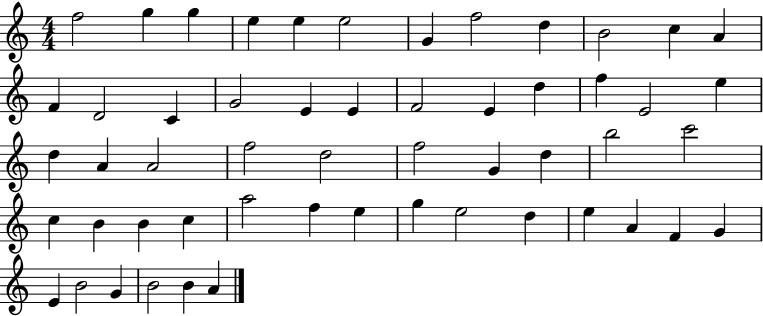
{
  \clef treble
  \numericTimeSignature
  \time 4/4
  \key c \major
  f''2 g''4 g''4 | e''4 e''4 e''2 | g'4 f''2 d''4 | b'2 c''4 a'4 | \break f'4 d'2 c'4 | g'2 e'4 e'4 | f'2 e'4 d''4 | f''4 e'2 e''4 | \break d''4 a'4 a'2 | f''2 d''2 | f''2 g'4 d''4 | b''2 c'''2 | \break c''4 b'4 b'4 c''4 | a''2 f''4 e''4 | g''4 e''2 d''4 | e''4 a'4 f'4 g'4 | \break e'4 b'2 g'4 | b'2 b'4 a'4 | \bar "|."
}